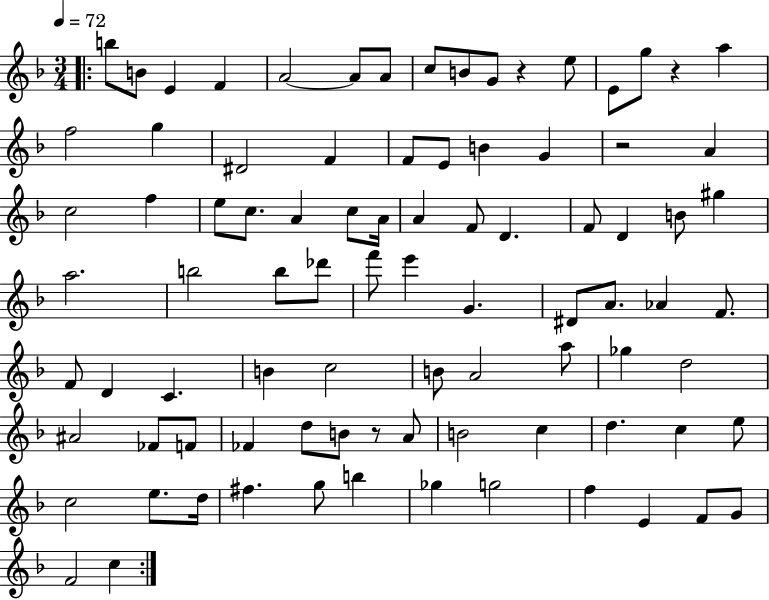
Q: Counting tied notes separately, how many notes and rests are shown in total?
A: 88